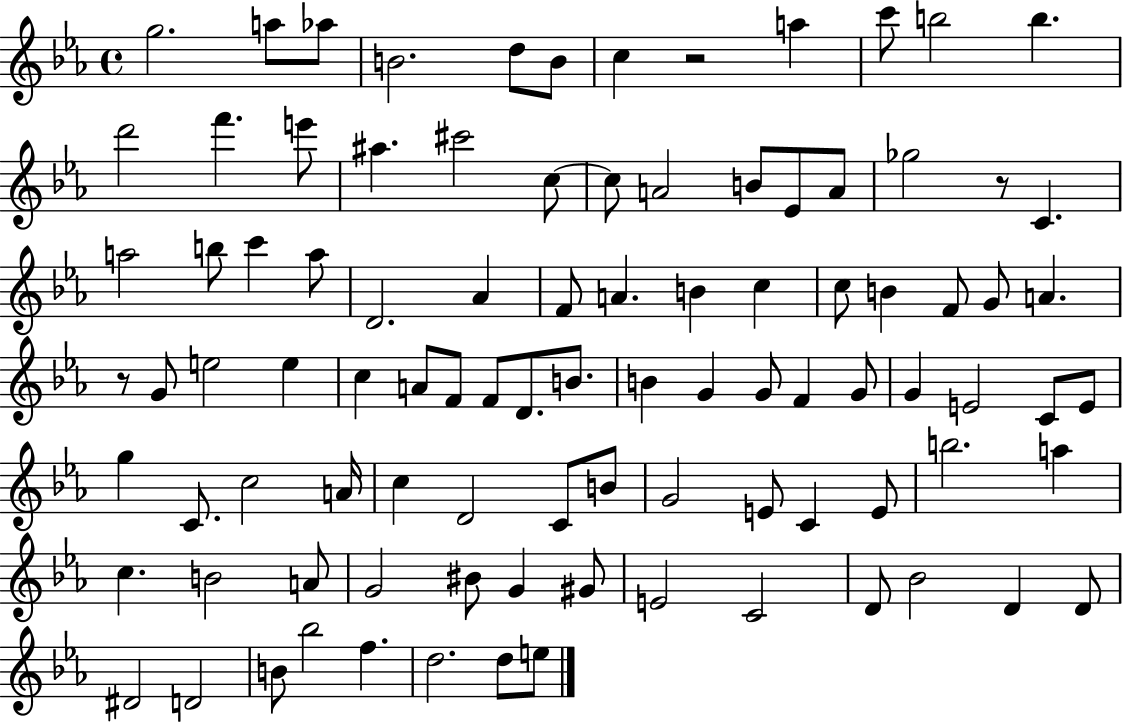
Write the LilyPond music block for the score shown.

{
  \clef treble
  \time 4/4
  \defaultTimeSignature
  \key ees \major
  g''2. a''8 aes''8 | b'2. d''8 b'8 | c''4 r2 a''4 | c'''8 b''2 b''4. | \break d'''2 f'''4. e'''8 | ais''4. cis'''2 c''8~ | c''8 a'2 b'8 ees'8 a'8 | ges''2 r8 c'4. | \break a''2 b''8 c'''4 a''8 | d'2. aes'4 | f'8 a'4. b'4 c''4 | c''8 b'4 f'8 g'8 a'4. | \break r8 g'8 e''2 e''4 | c''4 a'8 f'8 f'8 d'8. b'8. | b'4 g'4 g'8 f'4 g'8 | g'4 e'2 c'8 e'8 | \break g''4 c'8. c''2 a'16 | c''4 d'2 c'8 b'8 | g'2 e'8 c'4 e'8 | b''2. a''4 | \break c''4. b'2 a'8 | g'2 bis'8 g'4 gis'8 | e'2 c'2 | d'8 bes'2 d'4 d'8 | \break dis'2 d'2 | b'8 bes''2 f''4. | d''2. d''8 e''8 | \bar "|."
}